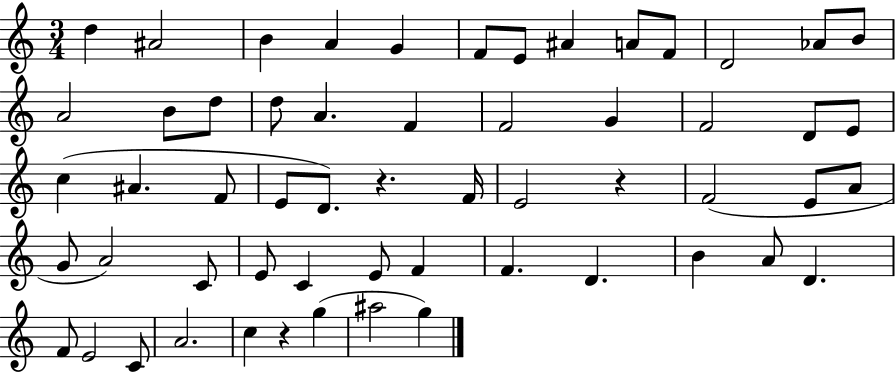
D5/q A#4/h B4/q A4/q G4/q F4/e E4/e A#4/q A4/e F4/e D4/h Ab4/e B4/e A4/h B4/e D5/e D5/e A4/q. F4/q F4/h G4/q F4/h D4/e E4/e C5/q A#4/q. F4/e E4/e D4/e. R/q. F4/s E4/h R/q F4/h E4/e A4/e G4/e A4/h C4/e E4/e C4/q E4/e F4/q F4/q. D4/q. B4/q A4/e D4/q. F4/e E4/h C4/e A4/h. C5/q R/q G5/q A#5/h G5/q